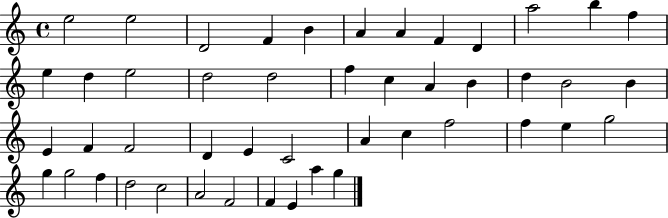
X:1
T:
M:C
L:1/8
K:C
e4 e4 | D4 F2 B2 | A2 A2 F2 D2 | a4 b2 f2 |
e2 d2 e4 | d4 d4 | f2 c2 A2 B2 | d2 B4 B2 |
E2 F2 F4 | D2 E2 C4 | A2 c2 f4 | f2 e2 g4 |
g2 g4 f2 | d4 c4 | A4 F4 | F2 E2 a2 g2 |]